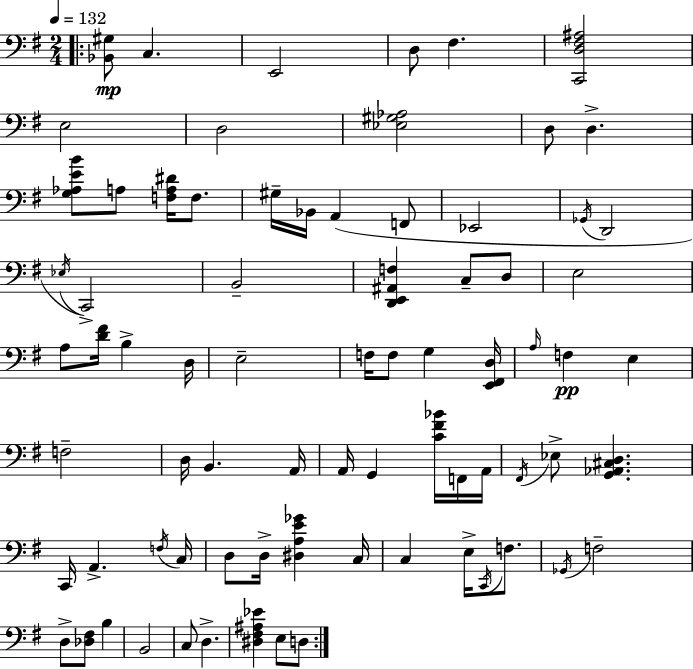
X:1
T:
M:2/4
L:1/8
Q:1/4=132
K:Em clef=bass
|: !mp![_B,,^G,] C,3 | E,,4 | D, F,3 | [C,,D,F,^A,]4 |
E,4 | D,4 | [_E,^G,_A,]4 | D, !accent!D,3 |
[G,_A,EB] =A, [=F,=A,^D]/2 =F,3/2 | !tenuto!^G,/2 _B,,/2 (A,,2 =F,, | _E,,4 | {/_G,,/2} D,,4 |
{/_E,/2} !accent!C,,4) | !tenuto!B,,4 | [D,,E,,^A,,=F,]2 !tenuto!C, D, | E,4 |
A, [DF]/2 !accent!B,2 D,/2 | !tenuto!E,4 | =F,/2 =F, G,2 [E,,^F,,D,]/2 | {A,/2} !pp!=F,2 E,2 |
!tenuto!=F,4 | D,/2 B,,3 A,,/2 | A,,/2 G,,2 [CF_B]/2 =F,,/2 A,,/2 | {/F,,/2} !accent!_E, [G,,_A,,^C,D,]3 |
C,,/2 !accent!A,,3 {/=F,/2} C,/2 | D, !accent!D,/2 [^D,A,E_G]2 C,/2 | C,2 !accent!E,/2 {/C,,/2} =F,3/2 | {/_G,,/2} !tenuto!=F,4 |
!accent!D, [_D,F,] B,2 | B,,4 | C, !accent!D,3 | [^D,F,^A,_E]2 =E, =D, :|